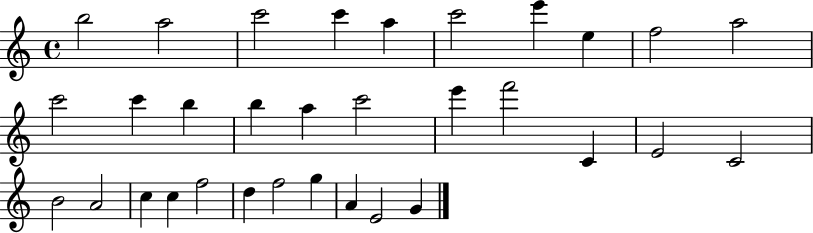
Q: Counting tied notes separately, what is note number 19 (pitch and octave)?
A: C4